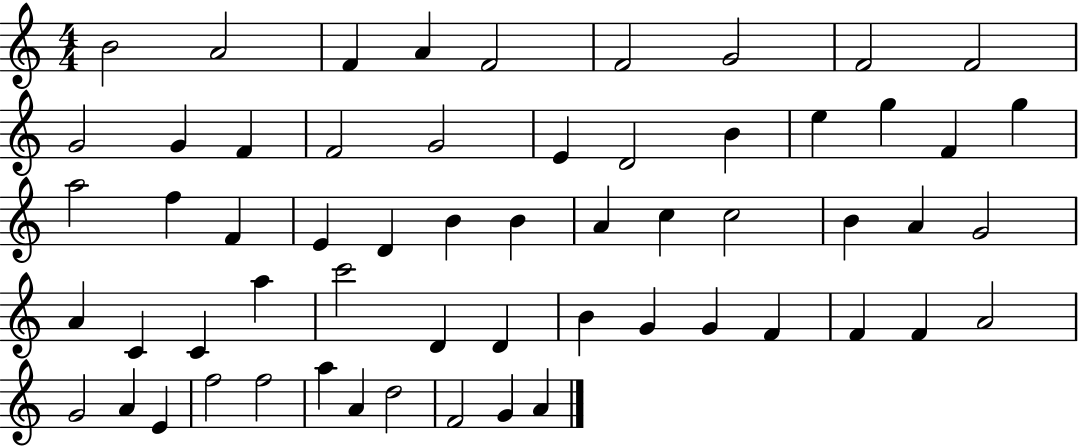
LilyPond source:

{
  \clef treble
  \numericTimeSignature
  \time 4/4
  \key c \major
  b'2 a'2 | f'4 a'4 f'2 | f'2 g'2 | f'2 f'2 | \break g'2 g'4 f'4 | f'2 g'2 | e'4 d'2 b'4 | e''4 g''4 f'4 g''4 | \break a''2 f''4 f'4 | e'4 d'4 b'4 b'4 | a'4 c''4 c''2 | b'4 a'4 g'2 | \break a'4 c'4 c'4 a''4 | c'''2 d'4 d'4 | b'4 g'4 g'4 f'4 | f'4 f'4 a'2 | \break g'2 a'4 e'4 | f''2 f''2 | a''4 a'4 d''2 | f'2 g'4 a'4 | \break \bar "|."
}